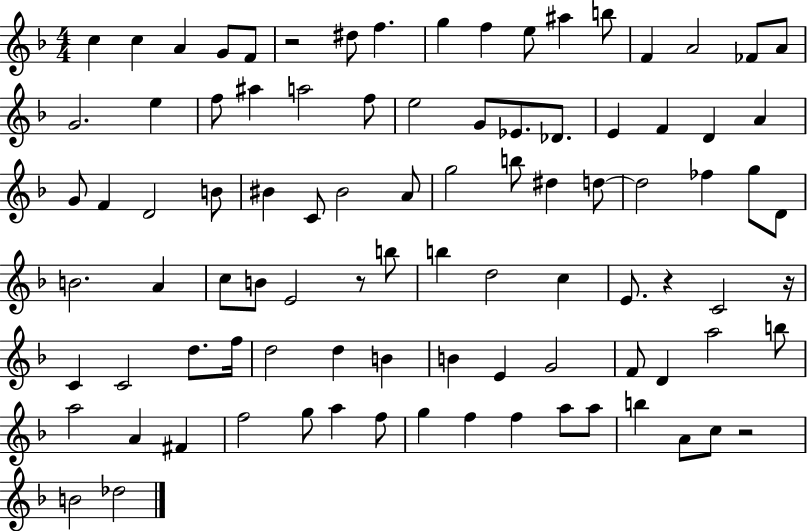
X:1
T:
M:4/4
L:1/8
K:F
c2 c2 A2 G F | z4 ^d f3 | g2 f2 e ^a2 =b | F2 A4 _F A |
G6 e2 | f ^a2 =a4 f | e4 G _E3/2 _D3/2 | E2 F2 D2 A2 |
G F2 D4 =B | ^B2 C ^B4 A | g4 =b ^d2 =d- | d4 _f2 g D |
=B6 A2 | c =B E4 z =b | =b2 d4 c2 | E3/2 z2 C4 z/2 |
C2 C4 d3/2 f/2 | d4 d2 =B2 | =B2 E2 G4 | F D2 a4 =b |
a4 A2 ^F2 | f4 g a2 f | g2 f2 f2 a a | =b2 A c z4 |
=B4 _d4 |]